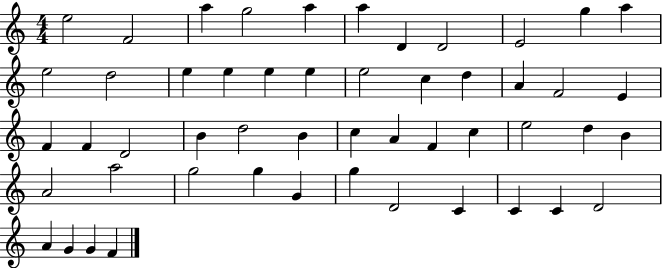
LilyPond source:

{
  \clef treble
  \numericTimeSignature
  \time 4/4
  \key c \major
  e''2 f'2 | a''4 g''2 a''4 | a''4 d'4 d'2 | e'2 g''4 a''4 | \break e''2 d''2 | e''4 e''4 e''4 e''4 | e''2 c''4 d''4 | a'4 f'2 e'4 | \break f'4 f'4 d'2 | b'4 d''2 b'4 | c''4 a'4 f'4 c''4 | e''2 d''4 b'4 | \break a'2 a''2 | g''2 g''4 g'4 | g''4 d'2 c'4 | c'4 c'4 d'2 | \break a'4 g'4 g'4 f'4 | \bar "|."
}